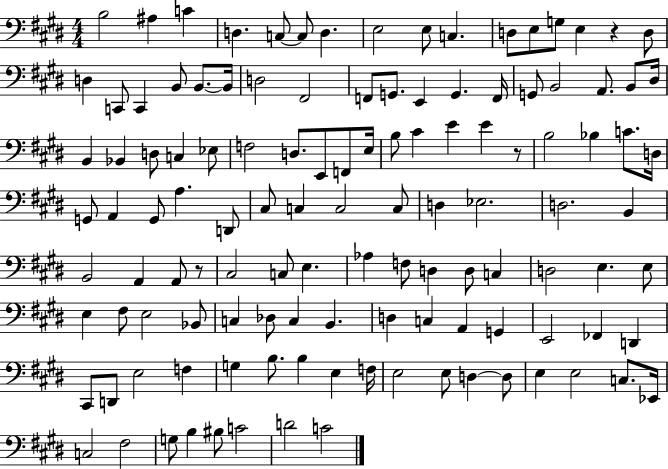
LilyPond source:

{
  \clef bass
  \numericTimeSignature
  \time 4/4
  \key e \major
  b2 ais4 c'4 | d4. c8~ c8 d4. | e2 e8 c4. | d8 e8 g8 e4 r4 d8 | \break d4 c,8 c,4 b,8 b,8.~ b,16 | d2 fis,2 | f,8 g,8. e,4 g,4. f,16 | g,8 b,2 a,8. b,8 dis16 | \break b,4 bes,4 d8 c4 ees8 | f2 d8. e,8 f,8 e16 | b8 cis'4 e'4 e'4 r8 | b2 bes4 c'8. d16 | \break g,8 a,4 g,8 a4. d,8 | cis8 c4 c2 c8 | d4 ees2. | d2. b,4 | \break b,2 a,4 a,8 r8 | cis2 c8 e4. | aes4 f8 d4 d8 c4 | d2 e4. e8 | \break e4 fis8 e2 bes,8 | c4 des8 c4 b,4. | d4 c4 a,4 g,4 | e,2 fes,4 d,4 | \break cis,8 d,8 e2 f4 | g4 b8. b4 e4 f16 | e2 e8 d4~ d8 | e4 e2 c8. ees,16 | \break c2 fis2 | g8 b4 bis8 c'2 | d'2 c'2 | \bar "|."
}